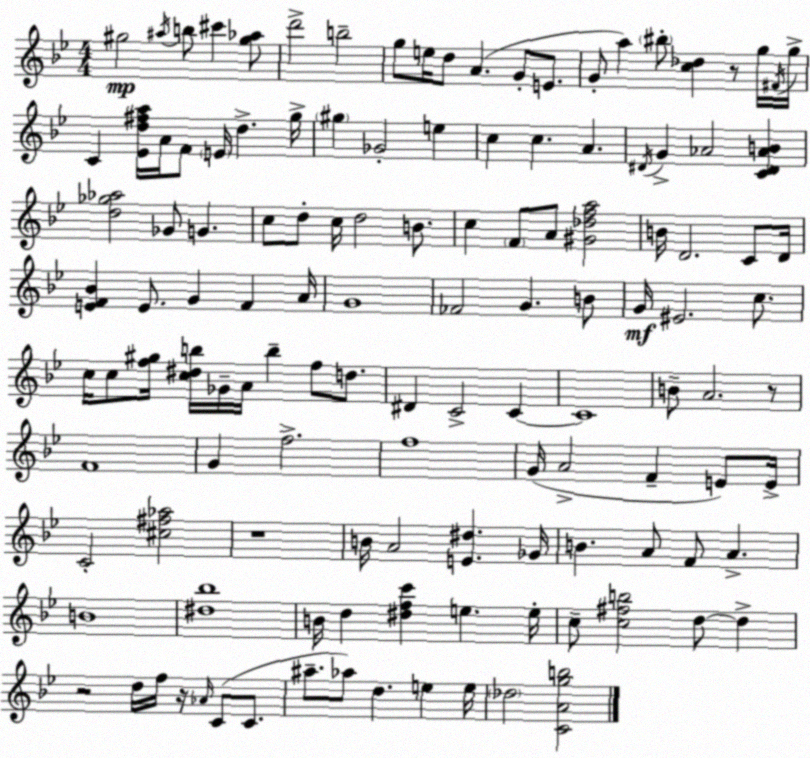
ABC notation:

X:1
T:
M:4/4
L:1/8
K:Bb
!mp!^g4 {/^a/2} =b ^c'2 [^g_a] | !accent!d'4 !tenuto!=b4 | g =e/2 d (A3 .G =E3/2 | .G a2) .^b [c_d]2 z g/2 {/^F/2} !accent!g/2 |
C2 [Ed^fa]/2 A/2 =F =E/2 !accent!d3 !accent!g/2 | ^g2 ._G4 =e2 | c2 c3 A3 | {/^D/2} !accent!G2 _A4 [C^D_A=B]2 |
[d_g_a]4 _G =G3 | c .d c/2 d4 =B3/2 | c2 F A [^G_dfa]4 | =B/2 D6 C D/2 |
[=EFB]2 =E3/2 G2 F2 A/2 | G8 | _F4 G3 =B | !mf!G/2 ^E6 c3/2 |
c/2 c [f^g]/2 [c^d=b]/2 !tenuto!_G/2 A/2 !tenuto!=b2 f =d3/2 | ^D2 !accent!C4 C2- | C8 | !tenuto!=B A6 z |
F8 | G2 !accent!f6 | f8 | (G/2 !accent!A4 !tenuto!F2 =E) !accent!=E/2 |
.C4 [^c^f_a]4 | z8 | =B/2 A4 [=E^d]3 _G/2 | =B3 A F !accent!A3 |
=B8 | [^db]8 | =B/2 d2 [^dfc']2 =e3 .=e/2 | !tenuto!c [c^f=b]4 d- !accent!d2 |
z4 d/2 f/2 z/2 {_A/2} (C C3/2 | !tenuto!^a3/2 _a) d3 =e2 =e/2 | _d4 [CAg=b]4 |]